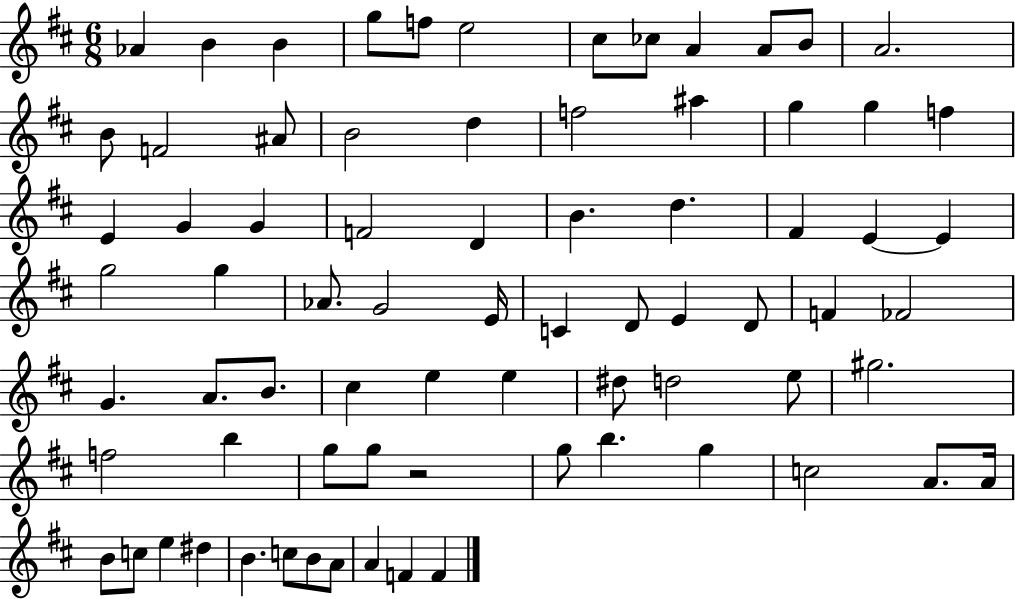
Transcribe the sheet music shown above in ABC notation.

X:1
T:
M:6/8
L:1/8
K:D
_A2 B2 B2 | g =f e4 | c _c A2 A B | A6 |
B =F4 ^A | B4 d2 | =f4 ^a2 | g2 g2 =f2 |
E2 G2 G2 | =F4 D2 | B3 d3 | F2 E2- E2 |
g4 g2 | _A3/2 G4 E/2 | =C2 D E2 D | =F2 _F4 |
G3 A3/2 B3/2 | c2 e2 e2 | ^d =d4 e | ^g6 |
=f4 b2 | g g z4 | g b3 g2 | =c4 A3/2 A/2 |
B =c e2 ^d2 | B3 =c B A | A2 =F2 =F2 |]